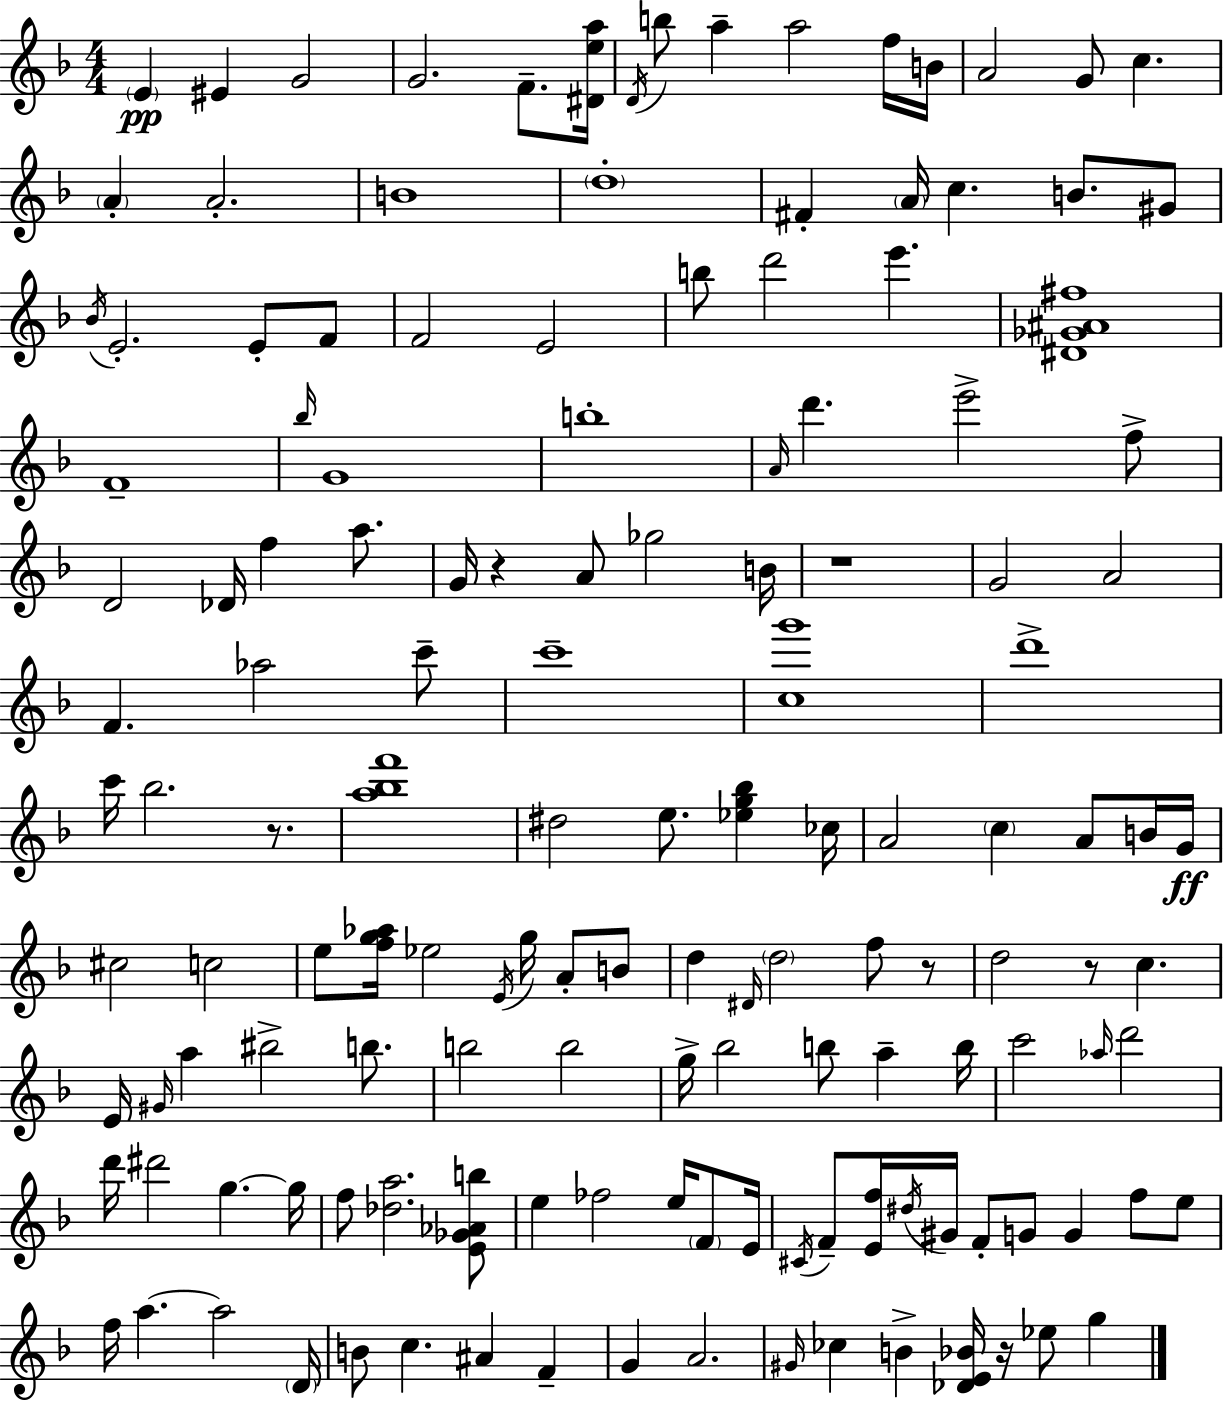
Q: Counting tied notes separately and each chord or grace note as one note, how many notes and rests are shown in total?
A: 144